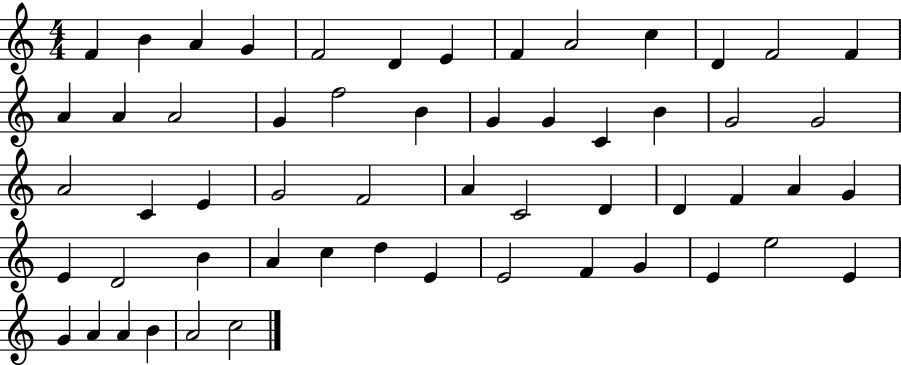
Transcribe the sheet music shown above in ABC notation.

X:1
T:
M:4/4
L:1/8
K:C
F2 B2 A2 G2 | F4 D2 E2 | F2 A4 c2 | D2 F4 F2 |
A2 A2 A4 | G2 f4 B2 | G2 G2 C2 B2 | G4 G4 |
A4 C2 E2 | G4 F4 | A2 C4 D2 | D2 F2 A2 G2 |
E2 D4 B2 | A2 c2 d2 E2 | E4 F2 G2 | E2 e4 E2 |
G2 A2 A2 B2 | A4 c4 |]